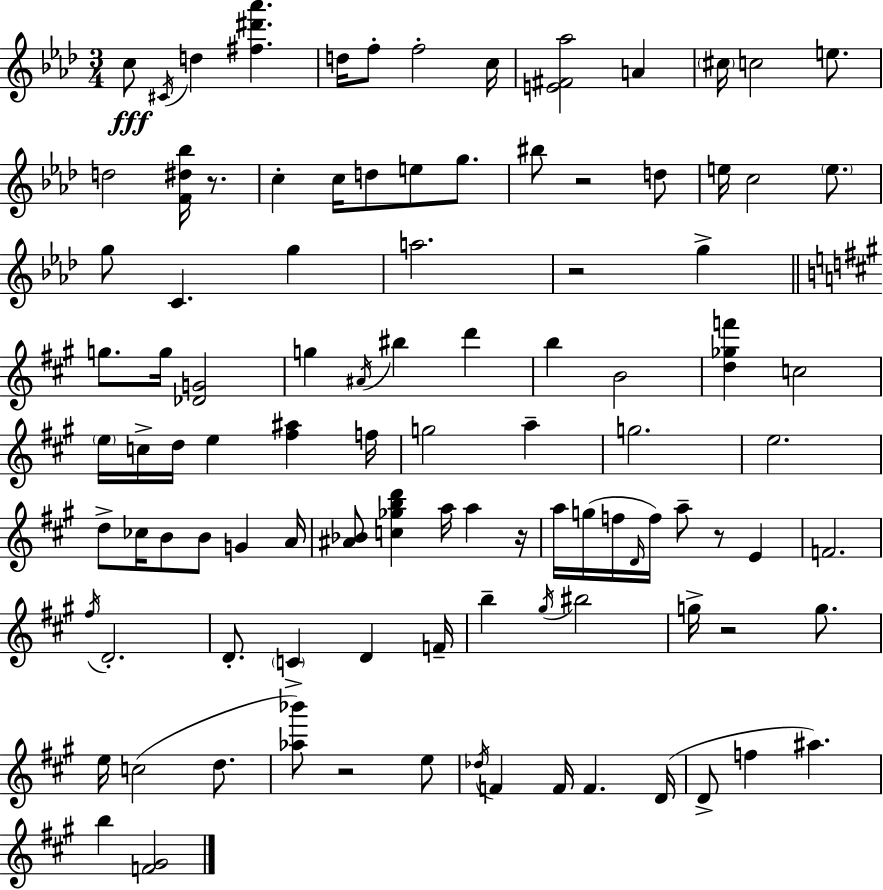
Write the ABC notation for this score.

X:1
T:
M:3/4
L:1/8
K:Fm
!fff!c {/^C/2} =d2 [^f^d'a']3 | =d/2 .f .f4 c/2 | [=E^Fa]4 =A2 | ^c/2 =c4 =e3/2 |
=d4 [F^db]/2 z3/2 | .c2 c/2 =d =e g3/2 | ^b z4 =d | =e/2 c4 =e3/2 |
g C3 g2 | =a6 | z4 !accent!g2 ||
K:A
=g3/2 =g/2 [_D=G]4 | =g2 {/^A/2} ^b2 d'2 | b2 B4 | [d_g=f']2 =c4 |
e/2 !accent!=c/2 d/2 e2 [f^a]2 =f/2 | =g4 !tenuto!a2 | =g6 | e6 |
!accent!d _c/2 B B =G2 A/2 | [^A_B] [=c_g=bd']2 =a/2 =a2 z/2 | a/2 (=g/2 =f/2 {D/2} =f/2) !tenuto!a z E2 | =F6 |
{/f/2} .D6 | .D3/2 !accent!=C2 D2 !tenuto!=F/2 | !tenuto!b2 {/g/2} ^b4 | !accent!=g/2 z4 =g3/2 |
e/2 (=c4 d3/2 | [_a_b']) z4 e | {/_d/2} =F2 =F/2 =F3 (=D/2 | !accent!D =f2 ^a3) |
b2 [=FG]4 |]